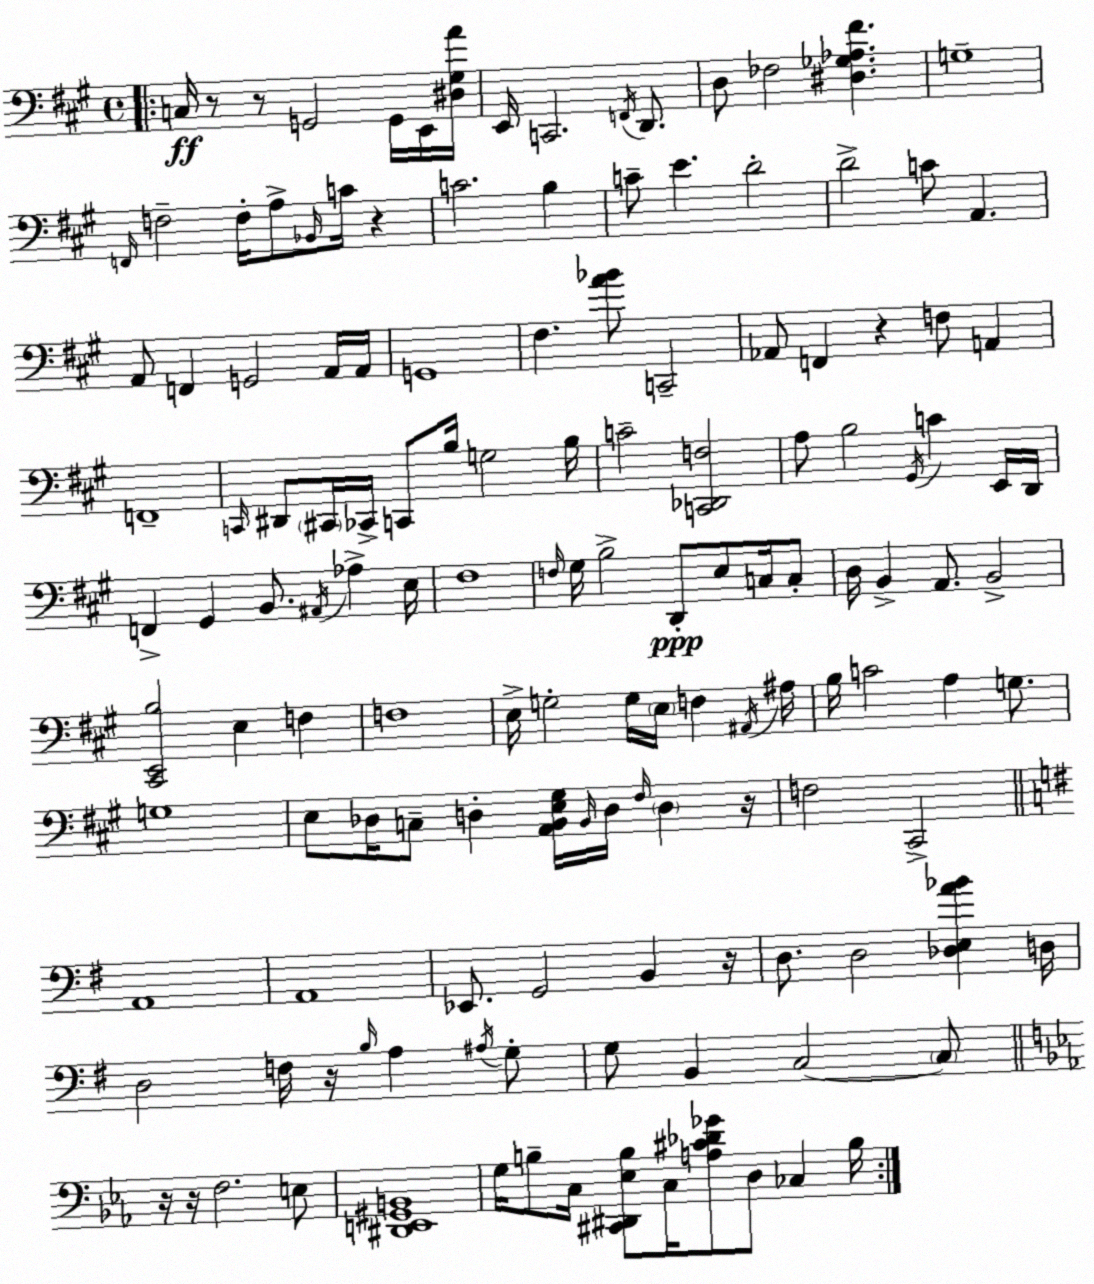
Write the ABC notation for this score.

X:1
T:
M:C
L:1/8
K:A clef=bass
|: !ff!=C,/2 z z =G,,4 =G,,/2 E,,/2 [^D,^G,A]/2 | E,,/2 =C,,6 {/=F,,/2} D,,3/2 | D, _F,4 [^D,_G,_A,^F]3 | !tenuto!=G,8 |
{=F,,/2} !tenuto!=F,4 .=F,/2 !accent!A, {_B,,/2} =C/2 z2 | =C6 B,2 | !tenuto!=C E3 .D4 | !accent!D4 =C A,,3 |
A,, =F,,2 =G,,4 A,,/2 A,,/2 | =G,,8 | F,3 [A_B] !tenuto!=C,,4 | _A,, =F,,2 z2 =F, =A,,2 |
!tenuto!=F,,8 | {=C,,/2} ^D,, ^C,,/2 !accent!_C,,/2 =C,, B,/2 =G,4 B,/2 | !tenuto!=C4 [=C,,_D,,=F,]4 | A, B,4 {/G,,/2} =C2 E,,/2 D,,/2 |
!accent!=F,,2 G,,2 B,,3/2 {/^A,,/2} !accent!_A,2 E,/2 | F,8 | {=F,/2} G,/2 !accent!B,4 !ppp!.D,, E, =C,/2 .=C, | D,/2 !accent!B,,2 A,,3/2 !accent!B,,4 |
[C,,E,,B,]4 E,2 =F,2 | =F,8 | !accent!E,/2 .=G,4 =G,/2 E,/2 =F,2 {/^A,,/2} ^A,/2 | B,/2 =C4 A,2 =G,3/2 |
=G,8 | E, _D,/2 !tenuto!=C, .=D,2 [A,,B,,E,G,]/2 {B,,/2} =D,/2 {F,/2} =D,2 z/2 | =F,4 !accent!C,,4 ||
K:Em clef=bass
A,,8 | A,,8 | _E,,3/2 G,,4 B,,2 z/2 | D,3/2 D,4 [_D,E,A_B]2 =D,/2 |
D,4 =F,/2 z/2 {B,/2} A,2 {/^A,/2} .G, | G, B,,2 C,4- C, ||
K:Eb clef=bass
z/2 z/2 F,6 =E, | [^D,,=E,,^G,,=B,,]8 | G,/2 !tenuto!=B, C,/2 [^C,,^D,,E,=B,] =C,/2 [=A,^C_D_G] =D, _C,2 =B,/2 :|